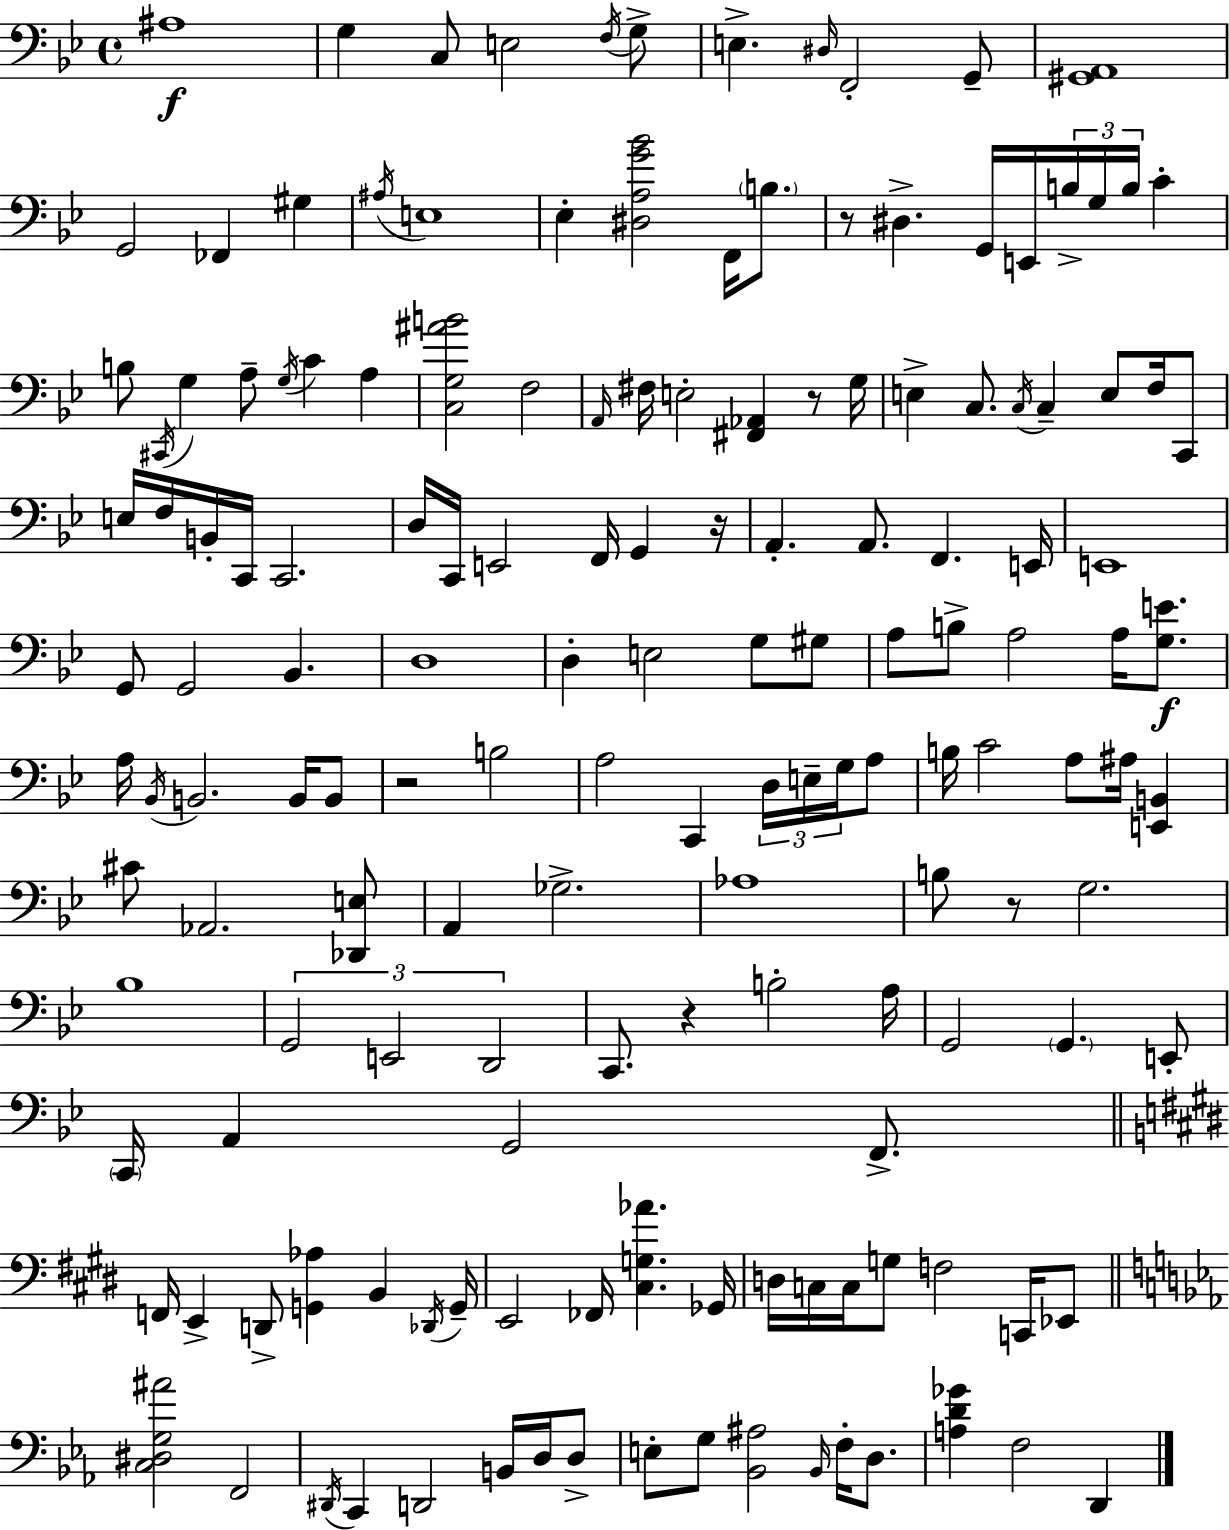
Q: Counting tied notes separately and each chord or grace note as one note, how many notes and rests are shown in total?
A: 156